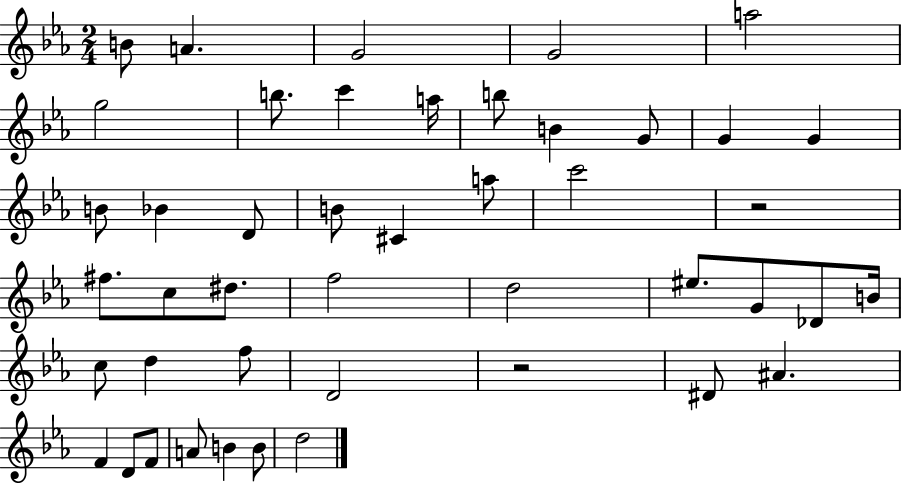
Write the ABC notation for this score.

X:1
T:
M:2/4
L:1/8
K:Eb
=B =A3 | G4 | G4 | =a4 |
g4 | =b3/2 c'2 =a/2 | =b =B2 G | G2 G2 |
=B _B2 D | =B ^C2 =a | c'4 | z4 |
^f3/2 c ^d3/2 | f4 | d4 | ^e3/2 G _D =B/2 |
c d2 f | D4 | z4 | ^D ^A3 |
F2 D F | =A =B2 =B | d4 |]